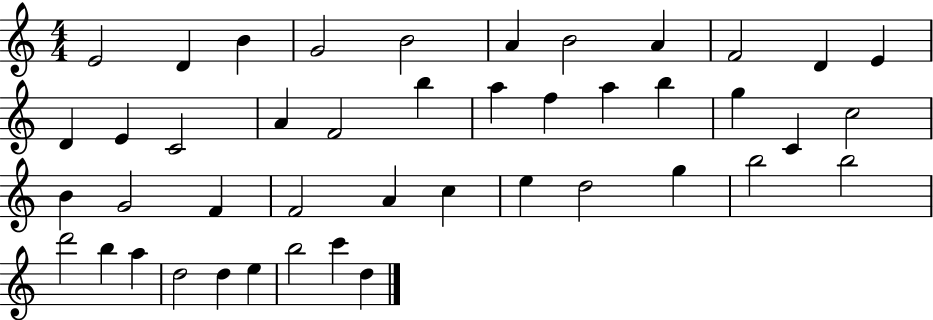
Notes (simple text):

E4/h D4/q B4/q G4/h B4/h A4/q B4/h A4/q F4/h D4/q E4/q D4/q E4/q C4/h A4/q F4/h B5/q A5/q F5/q A5/q B5/q G5/q C4/q C5/h B4/q G4/h F4/q F4/h A4/q C5/q E5/q D5/h G5/q B5/h B5/h D6/h B5/q A5/q D5/h D5/q E5/q B5/h C6/q D5/q